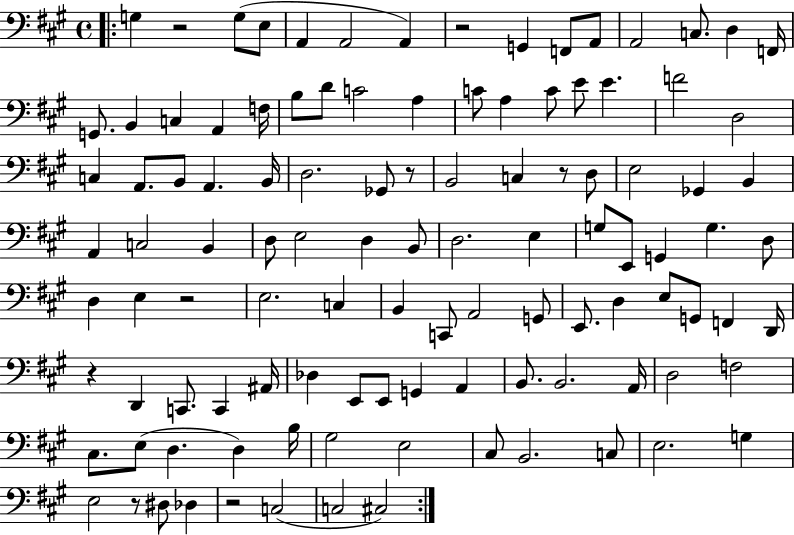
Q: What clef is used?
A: bass